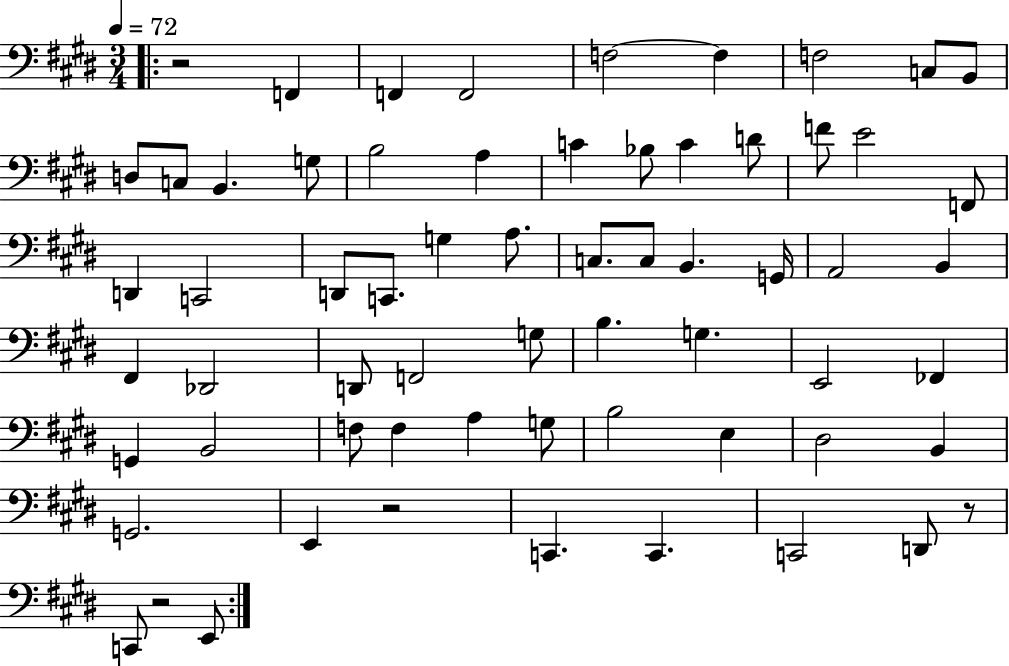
{
  \clef bass
  \numericTimeSignature
  \time 3/4
  \key e \major
  \tempo 4 = 72
  \repeat volta 2 { \bar ".|:" r2 f,4 | f,4 f,2 | f2~ f4 | f2 c8 b,8 | \break d8 c8 b,4. g8 | b2 a4 | c'4 bes8 c'4 d'8 | f'8 e'2 f,8 | \break d,4 c,2 | d,8 c,8. g4 a8. | c8. c8 b,4. g,16 | a,2 b,4 | \break fis,4 des,2 | d,8 f,2 g8 | b4. g4. | e,2 fes,4 | \break g,4 b,2 | f8 f4 a4 g8 | b2 e4 | dis2 b,4 | \break g,2. | e,4 r2 | c,4. c,4. | c,2 d,8 r8 | \break c,8 r2 e,8 | }
}